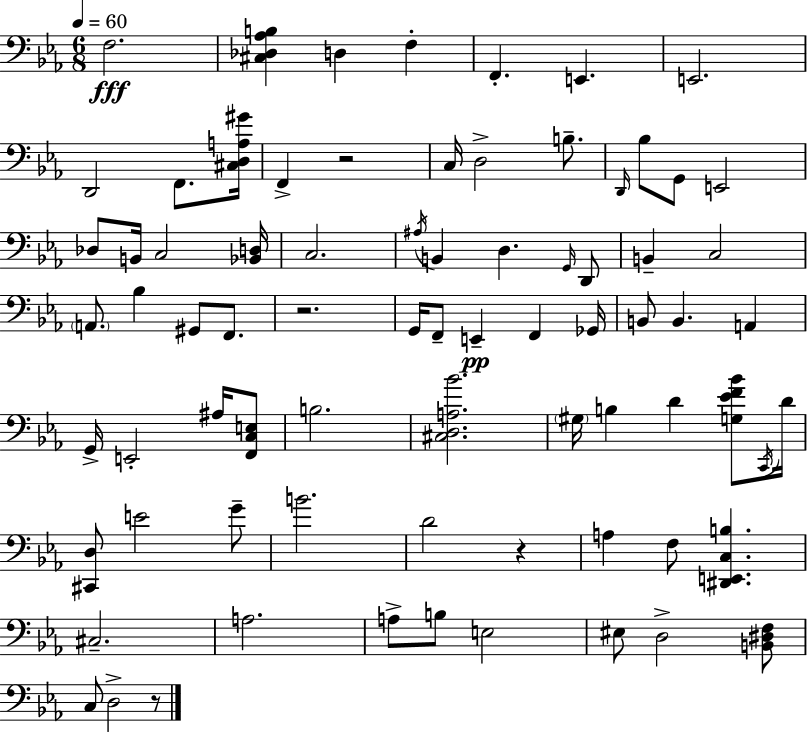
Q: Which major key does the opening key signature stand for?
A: Eb major